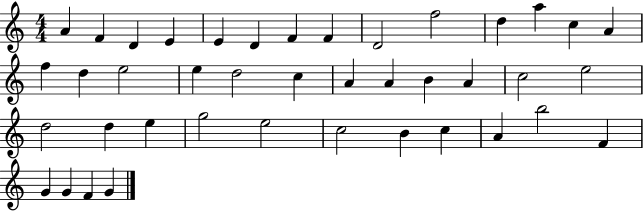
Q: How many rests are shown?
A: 0